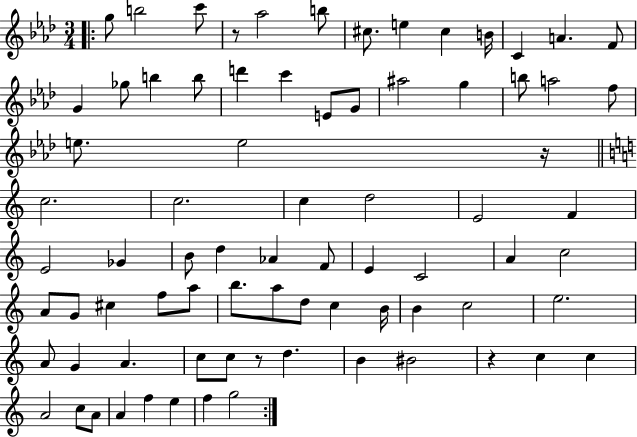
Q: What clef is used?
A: treble